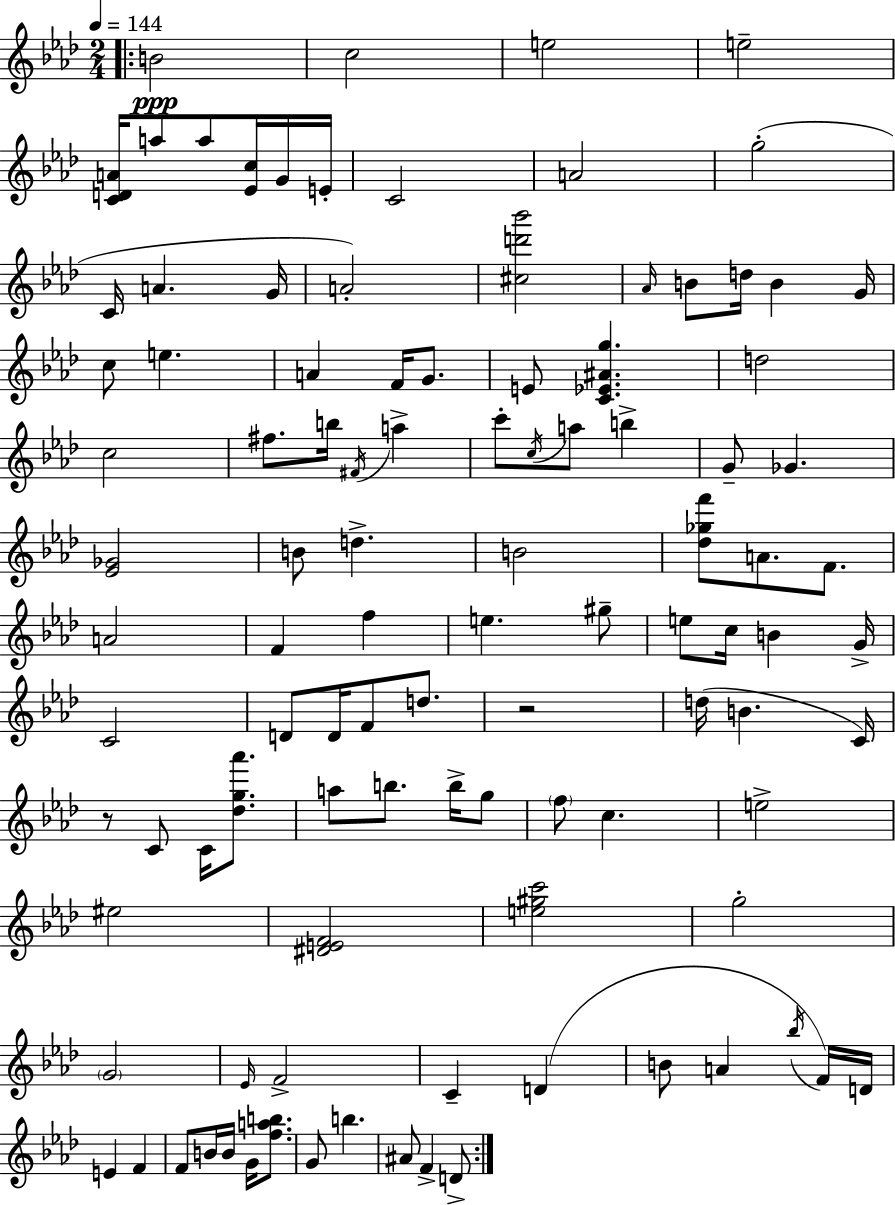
{
  \clef treble
  \numericTimeSignature
  \time 2/4
  \key aes \major
  \tempo 4 = 144
  \repeat volta 2 { \bar ".|:" b'2\ppp | c''2 | e''2 | e''2-- | \break <c' d' a'>16 a''8 a''8 <ees' c''>16 g'16 e'16-. | c'2 | a'2 | g''2-.( | \break c'16 a'4. g'16 | a'2-.) | <cis'' d''' bes'''>2 | \grace { aes'16 } b'8 d''16 b'4 g'16 | \break c''8 e''4. | a'4 f'16 g'8. | e'8 <c' ees' ais' g''>4. | d''2 | \break c''2 | fis''8. b''16 \acciaccatura { fis'16 } a''4-> | c'''8-. \acciaccatura { c''16 } a''8 b''4-> | g'8-- ges'4. | \break <ees' ges'>2 | b'8 d''4.-> | b'2 | <des'' ges'' f'''>8 a'8. f'8. | \break a'2 | f'4 f''4 | e''4. gis''8-- | e''8 c''16 b'4 g'16-> | \break c'2 | d'8 d'16 f'8 d''8. | r2 | d''16( b'4. c'16) | \break r8 c'8 c'16 <des'' g'' aes'''>8. | a''8 b''8. b''16-> g''8 | \parenthesize f''8 c''4. | e''2-> | \break eis''2 | <dis' e' f'>2 | <e'' gis'' c'''>2 | g''2-. | \break \parenthesize g'2 | \grace { ees'16 } f'2-> | c'4-- d'4( | b'8 a'4 \acciaccatura { bes''16 } f'16) d'16 | \break e'4 f'4 | f'8 b'16 b'16 g'16 <f'' a'' b''>8. | g'8 b''4. | ais'8 f'4-> d'8-> | \break }
}